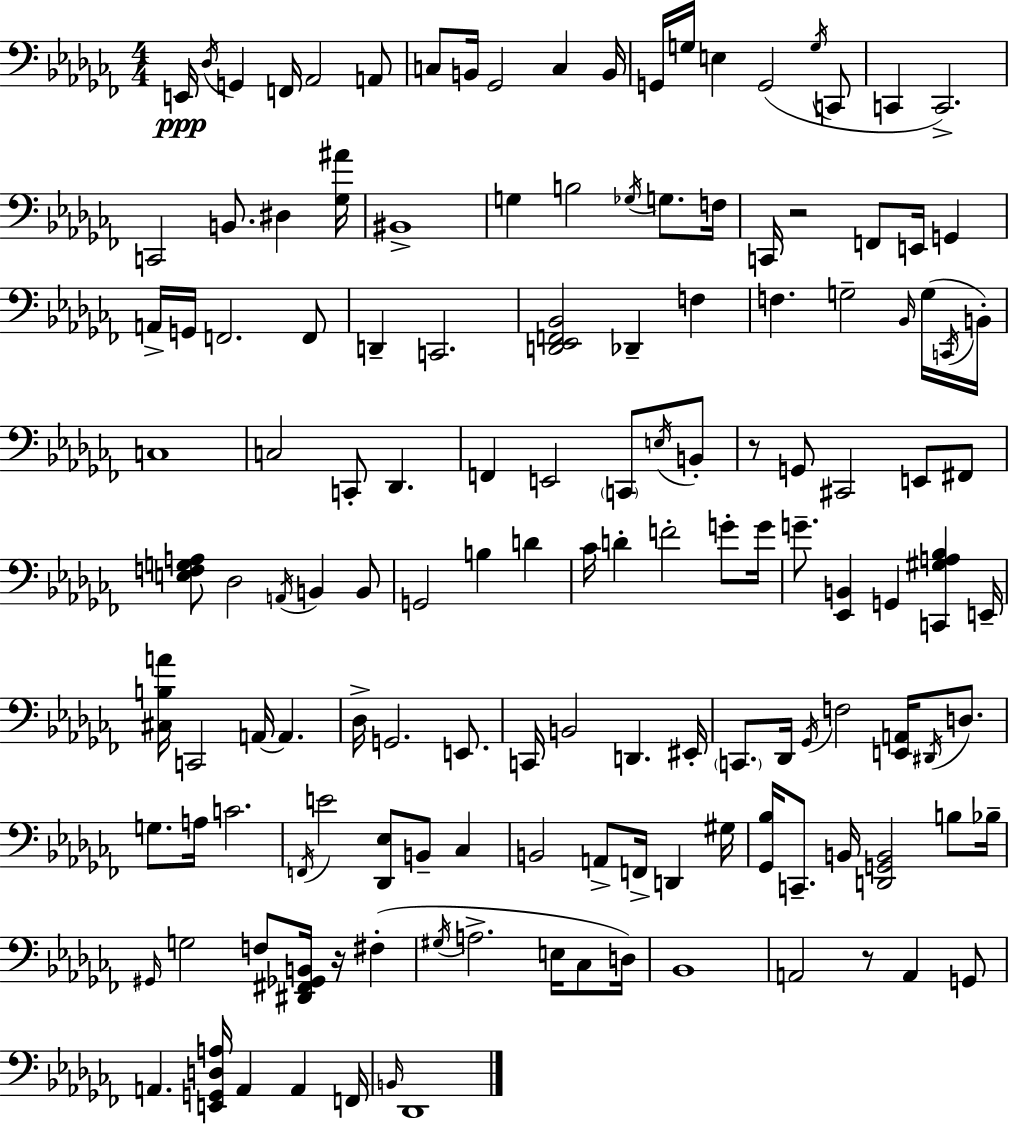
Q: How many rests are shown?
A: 4